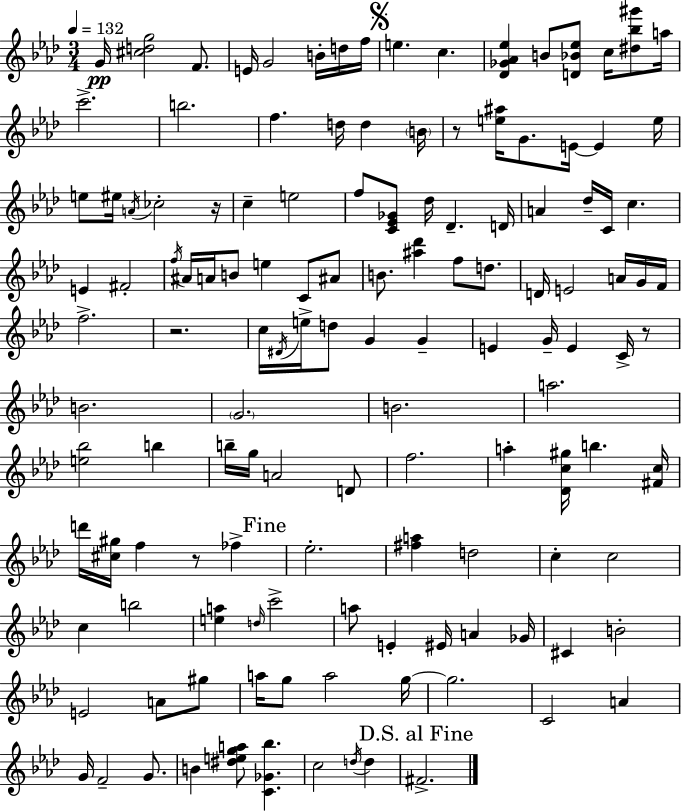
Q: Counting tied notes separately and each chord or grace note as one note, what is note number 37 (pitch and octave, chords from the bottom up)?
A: Db4